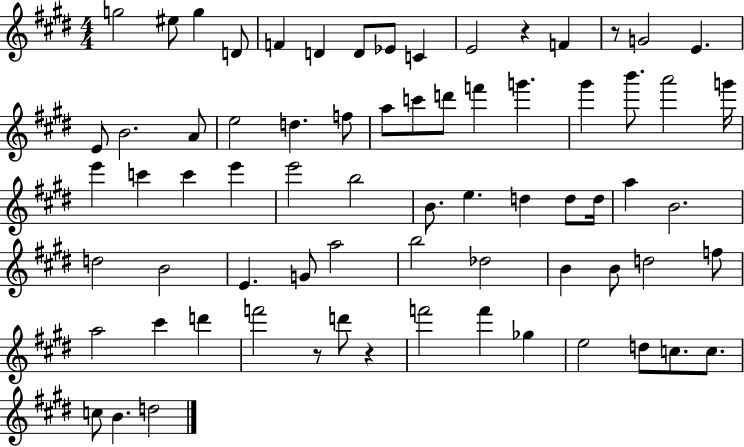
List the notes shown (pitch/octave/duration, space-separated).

G5/h E#5/e G5/q D4/e F4/q D4/q D4/e Eb4/e C4/q E4/h R/q F4/q R/e G4/h E4/q. E4/e B4/h. A4/e E5/h D5/q. F5/e A5/e C6/e D6/e F6/q G6/q. G#6/q B6/e. A6/h G6/s E6/q C6/q C6/q E6/q E6/h B5/h B4/e. E5/q. D5/q D5/e D5/s A5/q B4/h. D5/h B4/h E4/q. G4/e A5/h B5/h Db5/h B4/q B4/e D5/h F5/e A5/h C#6/q D6/q F6/h R/e D6/e R/q F6/h F6/q Gb5/q E5/h D5/e C5/e. C5/e. C5/e B4/q. D5/h